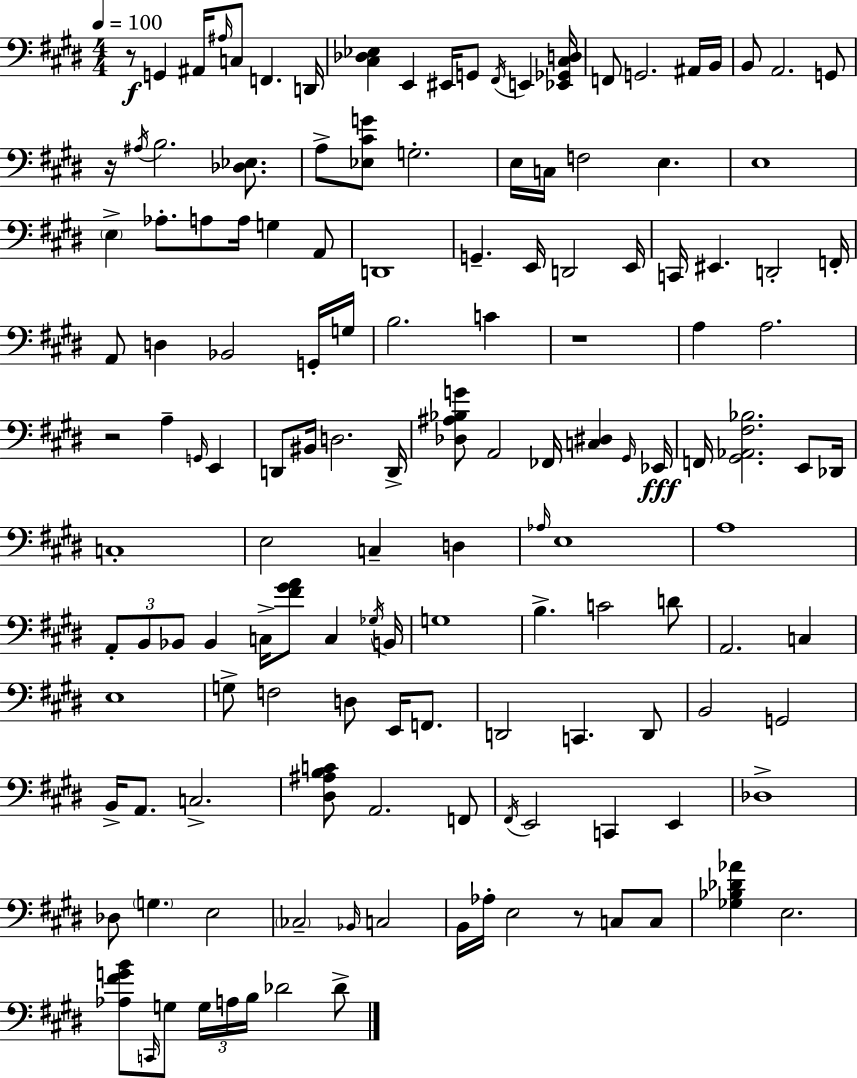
X:1
T:
M:4/4
L:1/8
Q:1/4=100
K:E clef=bass
!f!z =G,,2 ^A,,/2 {^A,/2} =C, =F,,3 =D,,/2 | [C,_D,_E,]2 =E,,2 ^E,,/2 =G,, {/F,,/2} =E,,2 [_E,,_G,,C,=D,]/2 | =F,, =G,,6 ^A,,/2 B,,/2 | B,, A,,6 =G,, |
z/2 {/^A,/2} B,6 [_D,_E,]3/2 | !accent!A, [_E,C=G] .=G,6 | E,/2 =C,/2 =F,4 E,3 | E,8 |
!accent!E,2 ._A,3/2 =A, =A,/2 =G,2 =A,, | =D,,8 | !tenuto!=G,,3 E,,/2 =D,,4 E,,/2 | =C,,/2 ^E,,3 .=D,,4 .=F,,/2 |
A,, =D,2 _B,,4 .=G,,/2 =G,/2 | B,6 =C2 | z8 | A,2 A,6 |
z4 !tenuto!A,2 {=G,,/2} E,,2 | =D,, ^B,,/2 =D,6 !accent!=D,,/2 | [_D,^A,_B,=G] =A,,4 _F,,/2 [=C,^D,]2 {^G,,/2} !fff!_E,,/2 | =F,,/2 [G,,_A,,^F,_B,]6 E,, _D,,/2 |
.=C,8 | E,4 !tenuto!=C,2 =D,2 | {_A,/2} E,8 | A,8 |
(3.A,, B,, _B,, _B,,2 !accent!=C,/2 [FGA] =C,2 {/_G,/2} =B,,/2 | =G,8 | !accent!B,3 =C4 =D | A,,6 =C,2 |
E,8 | !accent!=G, =F,4 =D, E,,/2 =F,,3/2 | =D,,4 =C,,3 =D,, | B,,4 =G,,4 |
!accent!B,,/2 A,,3/2 !accent!=C,6 | [D,^A,B,=C] =A,,6 =F,, | {/F,,/2} E,,4 =C,,2 E,,2 | !accent!_D,8 |
_D, =G,3 E,4 | !tenuto!_C,4 {_B,,/2} =C,4 | B,,/2 ._A,/2 E,4 z =C, =C, | [_G,_B,_D_A]2 E,6 |
[_A,F=GB] {=C,,/2} =G, (3=G,/2 =A,/2 B,/2 _D4 !accent!_D |]